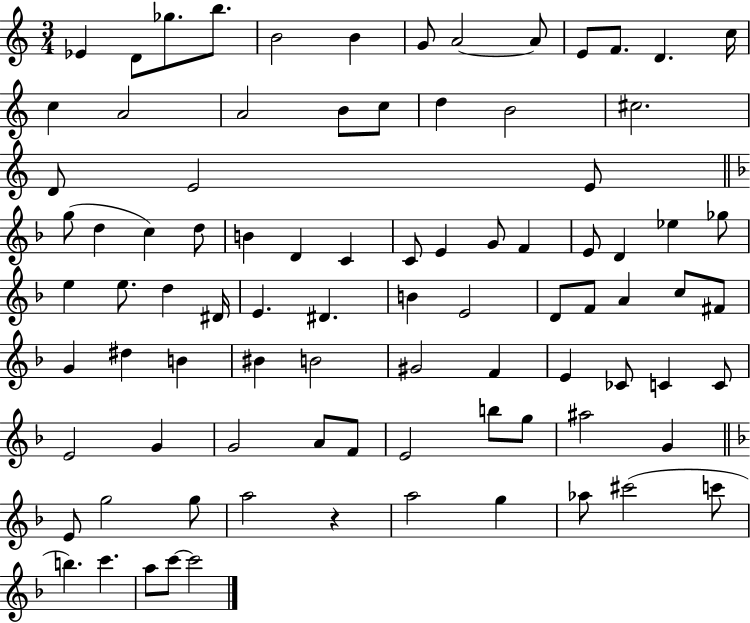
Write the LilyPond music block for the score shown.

{
  \clef treble
  \numericTimeSignature
  \time 3/4
  \key c \major
  ees'4 d'8 ges''8. b''8. | b'2 b'4 | g'8 a'2~ a'8 | e'8 f'8. d'4. c''16 | \break c''4 a'2 | a'2 b'8 c''8 | d''4 b'2 | cis''2. | \break d'8 e'2 e'8 | \bar "||" \break \key d \minor g''8( d''4 c''4) d''8 | b'4 d'4 c'4 | c'8 e'4 g'8 f'4 | e'8 d'4 ees''4 ges''8 | \break e''4 e''8. d''4 dis'16 | e'4. dis'4. | b'4 e'2 | d'8 f'8 a'4 c''8 fis'8 | \break g'4 dis''4 b'4 | bis'4 b'2 | gis'2 f'4 | e'4 ces'8 c'4 c'8 | \break e'2 g'4 | g'2 a'8 f'8 | e'2 b''8 g''8 | ais''2 g'4 | \break \bar "||" \break \key f \major e'8 g''2 g''8 | a''2 r4 | a''2 g''4 | aes''8 cis'''2( c'''8 | \break b''4.) c'''4. | a''8 c'''8~ c'''2 | \bar "|."
}